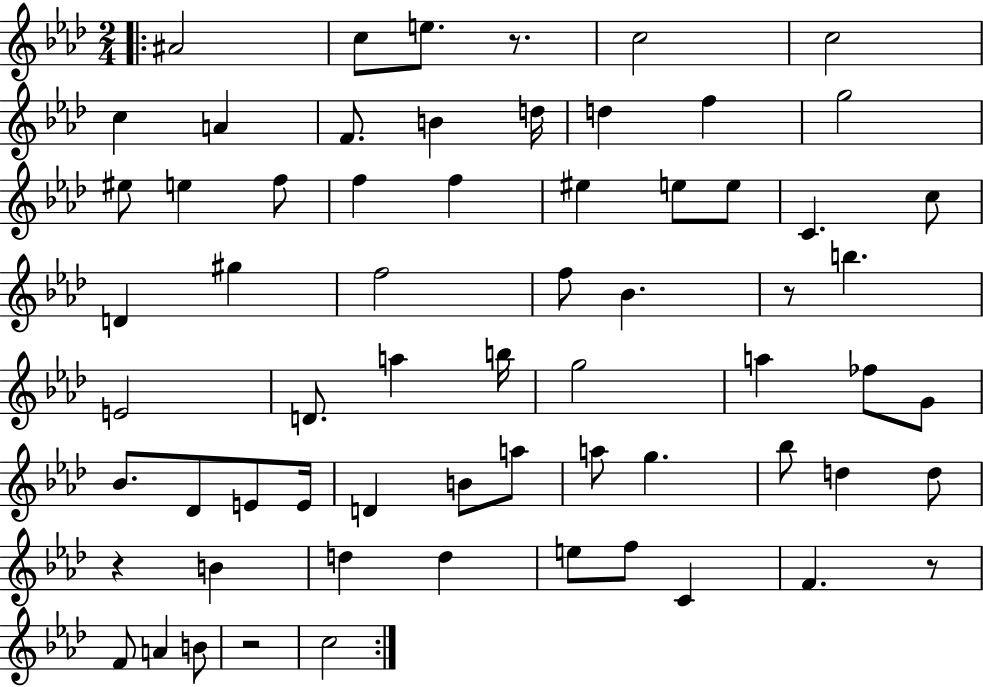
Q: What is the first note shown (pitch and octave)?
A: A#4